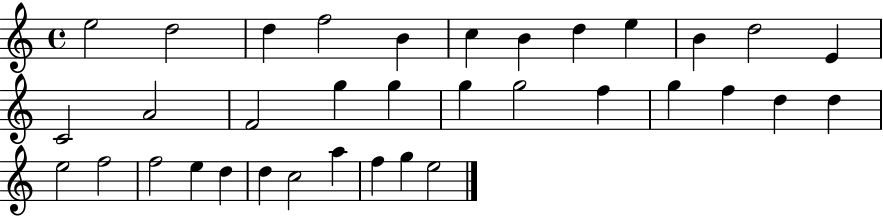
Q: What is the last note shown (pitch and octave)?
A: E5